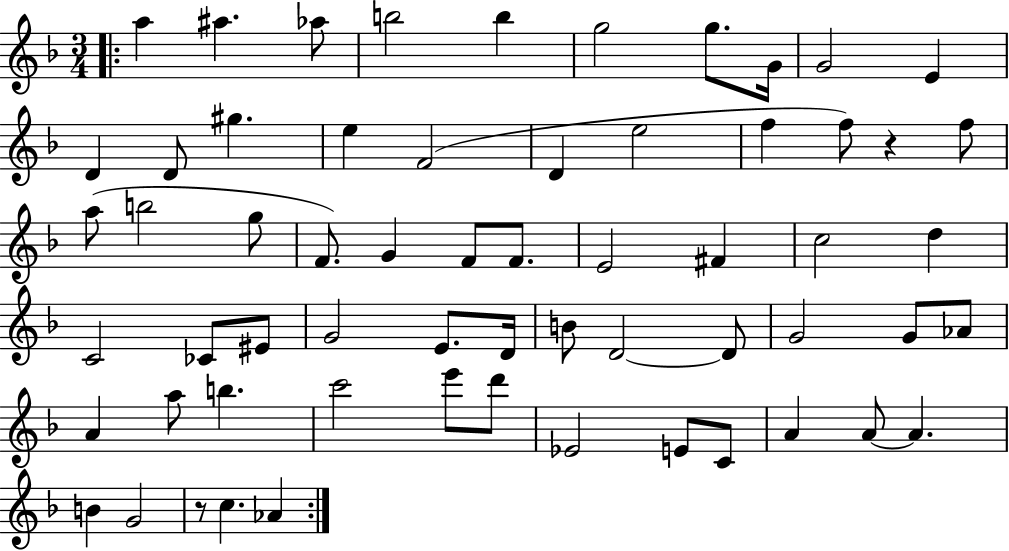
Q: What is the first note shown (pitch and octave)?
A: A5